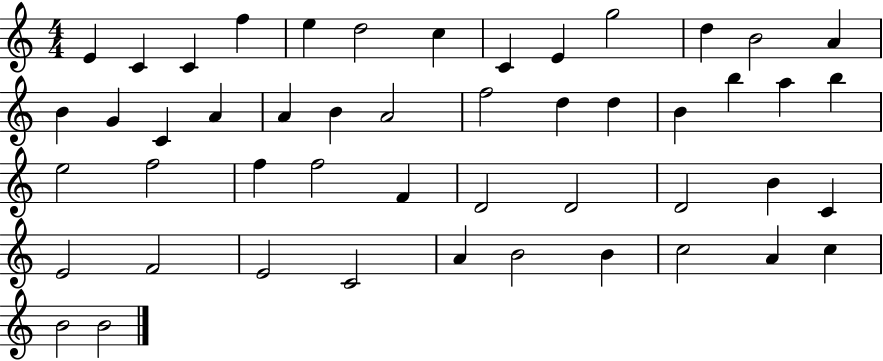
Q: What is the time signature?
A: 4/4